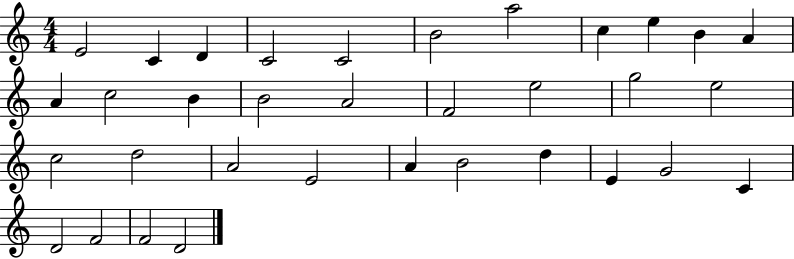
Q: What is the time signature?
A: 4/4